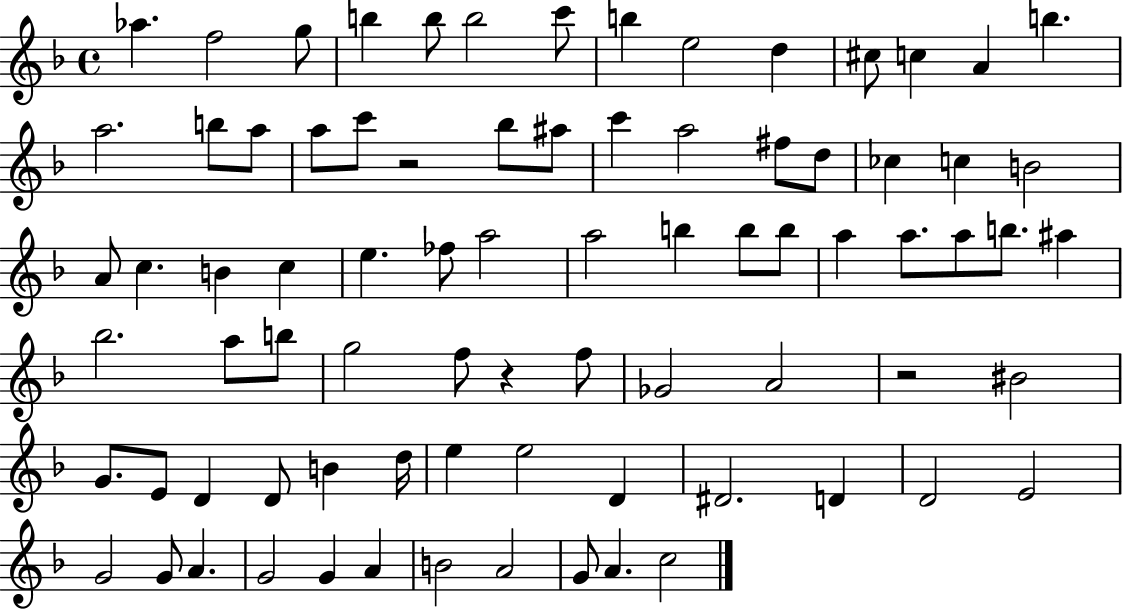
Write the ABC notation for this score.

X:1
T:
M:C
L:1/8
K:F
_a3 f4 g | =b2 =b =b4 c' | =b2 e4 d2 | ^c =c2 A2 =b3 |
a6 =b a | a c' z4 b ^a | c'2 a4 ^f d | _c2 =c2 =B4 |
A c3 =B2 c2 | e3 _f a4 | a4 =b2 =b =b | a2 a3/2 a =b3/2 ^a2 |
b6 a =b | g4 f z2 f | _G4 A4 | z4 ^B4 |
G3/2 E D2 D =B2 d/2 | e2 e4 D2 | ^D6 =D2 | D4 E4 |
G4 G A3 | G4 G2 A2 | =B4 A4 | G A3 c4 |]